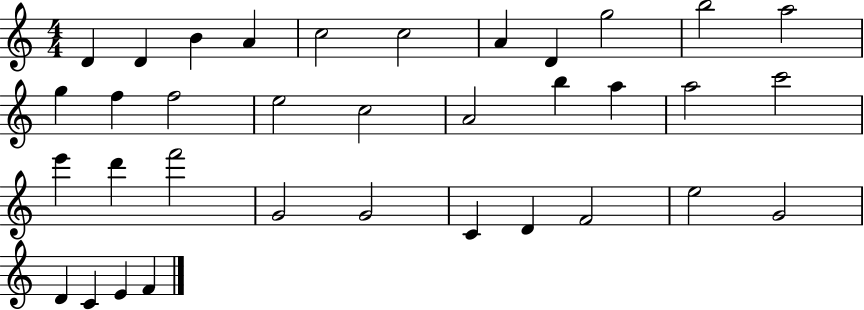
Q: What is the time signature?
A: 4/4